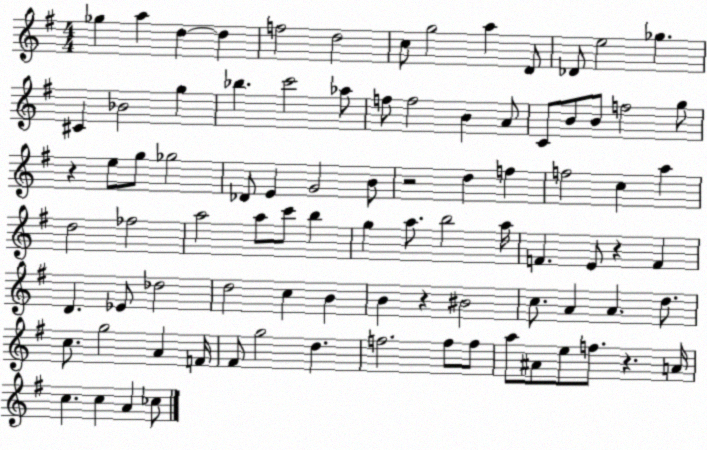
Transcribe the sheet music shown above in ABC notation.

X:1
T:
M:4/4
L:1/8
K:G
_g2 a2 d2- d2 | =f4 d4 | c g4 a2 D | _D e4 _g3 |
^C2 _B4 g2 | _b3 c'4 _a | =f =f4 B2 A | C B B =f4 g |
z2 e g _g4 | _D E2 G4 B | z4 d2 =f2 | =f4 c2 a2 |
d4 _f4 | a4 a c' b2 | g2 a3/2 b4 a/2 | =F3 E z2 =F2 |
D3 _E _d4 | d4 c2 B2 | B2 z2 ^B4 | c3/2 A2 A3 d3/2 |
c3/2 g4 A2 =F/2 | F g4 d3 | =f6 =f =f | a ^A e =f3/2 z3 =A/2 |
c3 c2 A2 _c |]